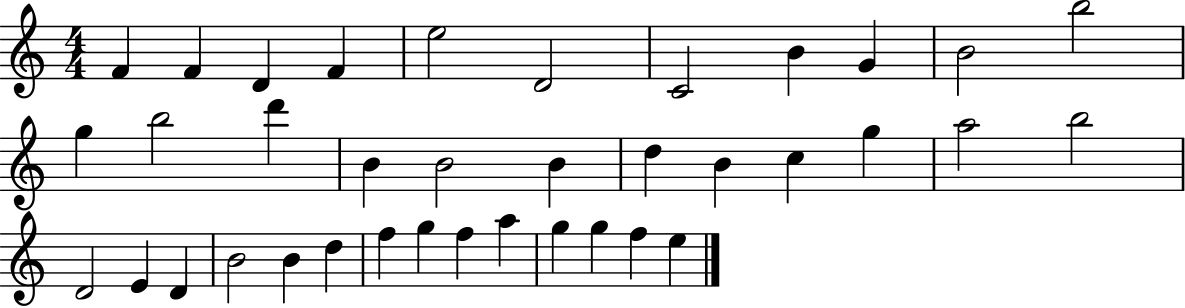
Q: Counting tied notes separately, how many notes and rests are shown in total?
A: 37